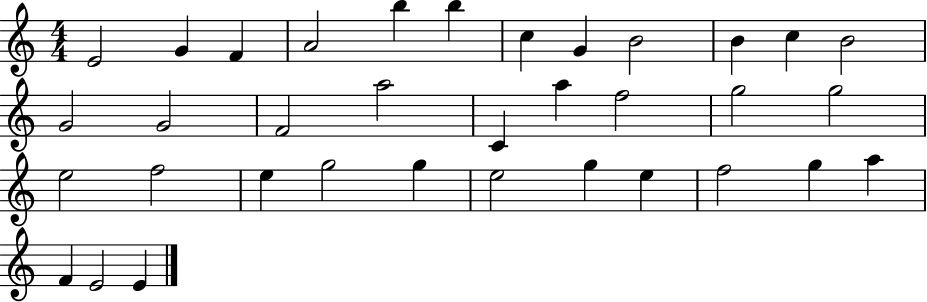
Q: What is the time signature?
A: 4/4